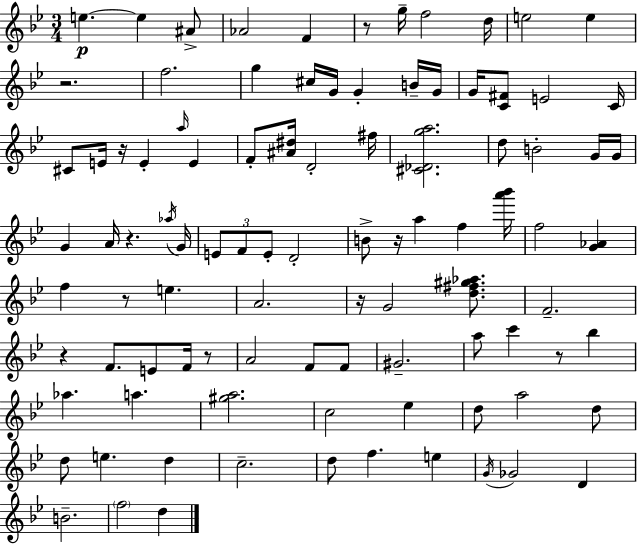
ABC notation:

X:1
T:
M:3/4
L:1/8
K:Bb
!p!=e3- =e2 !accent!^A | _A4 F2 | z !tenuto!g/2 f4 d/2 | =e4 =e2 |
z6 | f6 | g2 ^c/2 G/2 .G2 !tenuto!=B/2 G/2 | G/2 [C^F] =E4 C/2 |
^C =E/2 z/2 .=E2 {a/2} =E2 | .F [^A^d]/2 .=D4 ^f/2 | [^C_Dga]6 | d .=B4 G/2 G/2 |
G2 A/2 z3 {/_a/2} G/2 | (3=E F .=E .D4 | !accent!=B z/2 a2 f2 [a'_b']/2 | f4 [G_A]2 |
f2 z =e3 | A6 | z/2 G4 [d^f^g_a]3/2 | !tenuto!F6 |
z2 F3/2 =E F/2 z | A4 F F | !tenuto!^G6 | a c'2 z b2 |
_a3 =a3 | [^ga]6 | c4 e2 | d a4 d |
d =e3 d2 | !tenuto!c6 | d f3 =e2 | {/G/2} _G4 D2 |
!tenuto!=B6 | f4 d2 |]